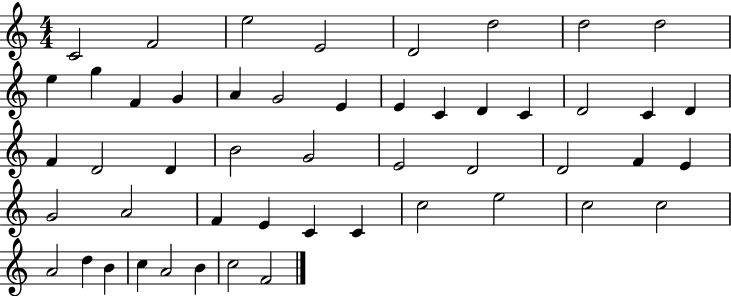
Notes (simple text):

C4/h F4/h E5/h E4/h D4/h D5/h D5/h D5/h E5/q G5/q F4/q G4/q A4/q G4/h E4/q E4/q C4/q D4/q C4/q D4/h C4/q D4/q F4/q D4/h D4/q B4/h G4/h E4/h D4/h D4/h F4/q E4/q G4/h A4/h F4/q E4/q C4/q C4/q C5/h E5/h C5/h C5/h A4/h D5/q B4/q C5/q A4/h B4/q C5/h F4/h